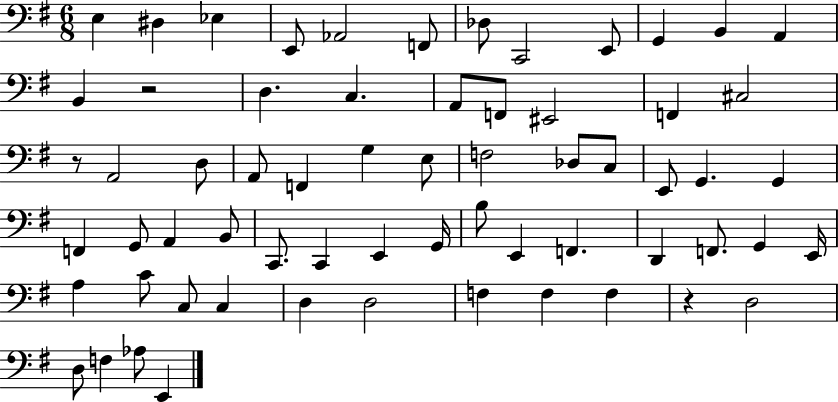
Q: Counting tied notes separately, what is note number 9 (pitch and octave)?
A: E2